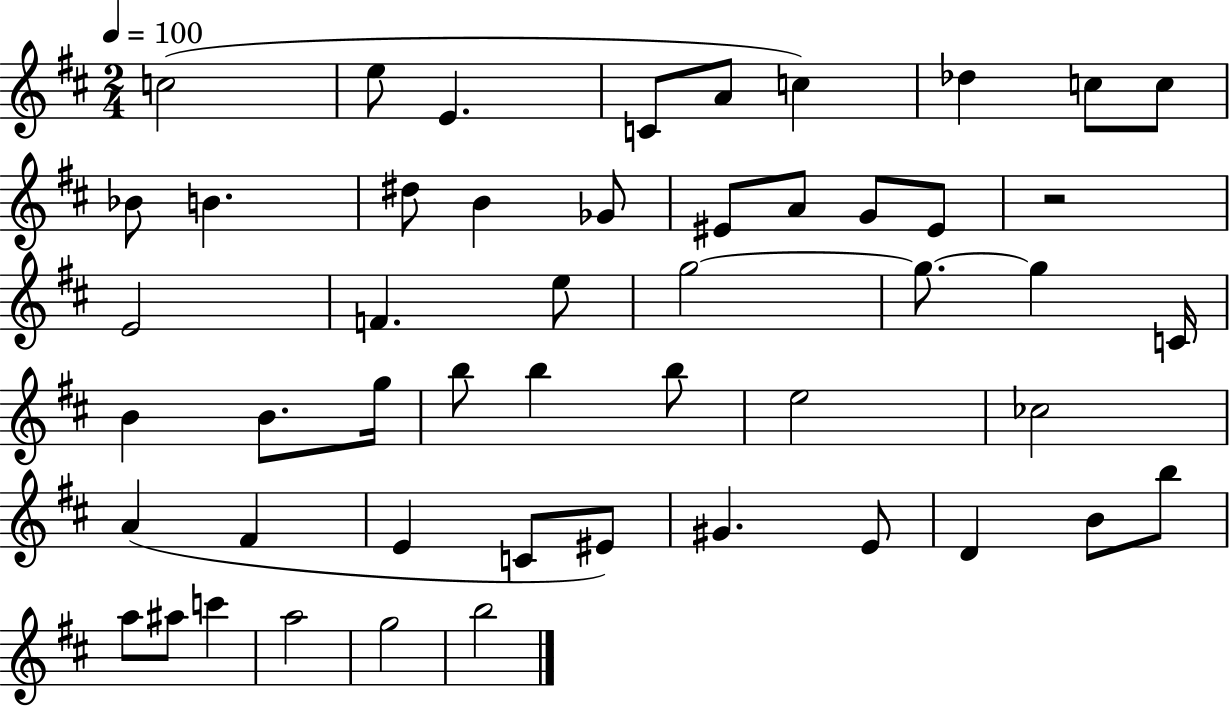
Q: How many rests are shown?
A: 1